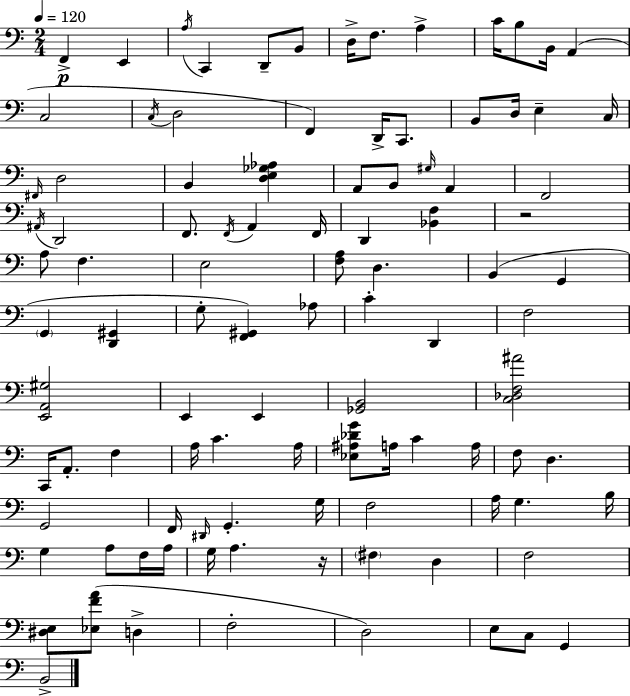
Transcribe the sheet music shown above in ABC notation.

X:1
T:
M:2/4
L:1/8
Q:1/4=120
K:Am clef=bass
!p!!accent!F,,2 E,,2 | {/A,/2} C,,2 !tenuto!D,, B,, | !accent!D,/2 F,3/2 !accent!A,2 | C/2 B, B,,/2 (A,,2 |
C,4 | {/C,/2} D,4 | F,,2) !accent!D,,/2 C,,3/2 | B,, D,/2 !tenuto!E,2 C,/2 |
{^F,,/2} D,4 | B,,2 [D,E,_G,_A,]2 | A,, B,, {^G,/2} A,,2 | F,,4 |
{/^A,,/2} D,,4 | F,,3/2 {/F,,/2} A,,2 F,,/2 | D,,2 [_B,,F,]2 | z4 |
A, F,3 | E,4 | [F,A,] D,3 | (B,,2 G,,2 |
G,,2 [D,,^G,,]2 | .G, [F,,^G,,]2) _A, | .C2 D,,2 | F,4 |
[E,,A,,^G,]4 | E,,2 E,,2 | [_G,,B,,]4 | [C,_D,F,^A]4 |
C,,/2 .A,,3/2 F,2 | A,/2 C3 A,/2 | [_E,^A,_DG] =A,/2 C2 =A,/2 | F, D,3 |
G,,4 | F,,/2 {^D,,/2} .G,,3 G,/2 | F,4 | A,/2 G,3 B,/2 |
G,2 A, F,/2 A,/2 | G,/2 A,3 z/2 | ^F,2 D,2 | F,4 |
[^D,E,] ([_E,FA] !accent!=D,2 | .F,4 | D,4) | E, C, G,,2 |
!accent!B,,4 |]